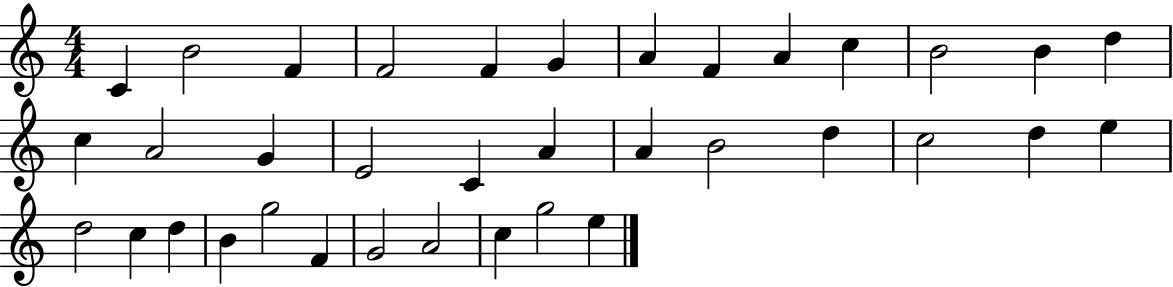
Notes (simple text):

C4/q B4/h F4/q F4/h F4/q G4/q A4/q F4/q A4/q C5/q B4/h B4/q D5/q C5/q A4/h G4/q E4/h C4/q A4/q A4/q B4/h D5/q C5/h D5/q E5/q D5/h C5/q D5/q B4/q G5/h F4/q G4/h A4/h C5/q G5/h E5/q